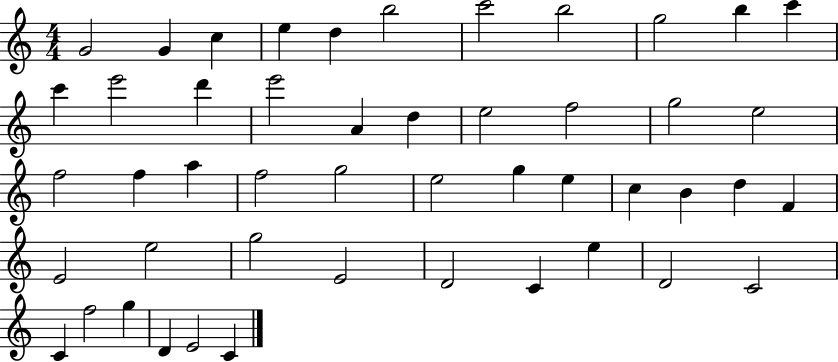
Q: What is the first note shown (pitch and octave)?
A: G4